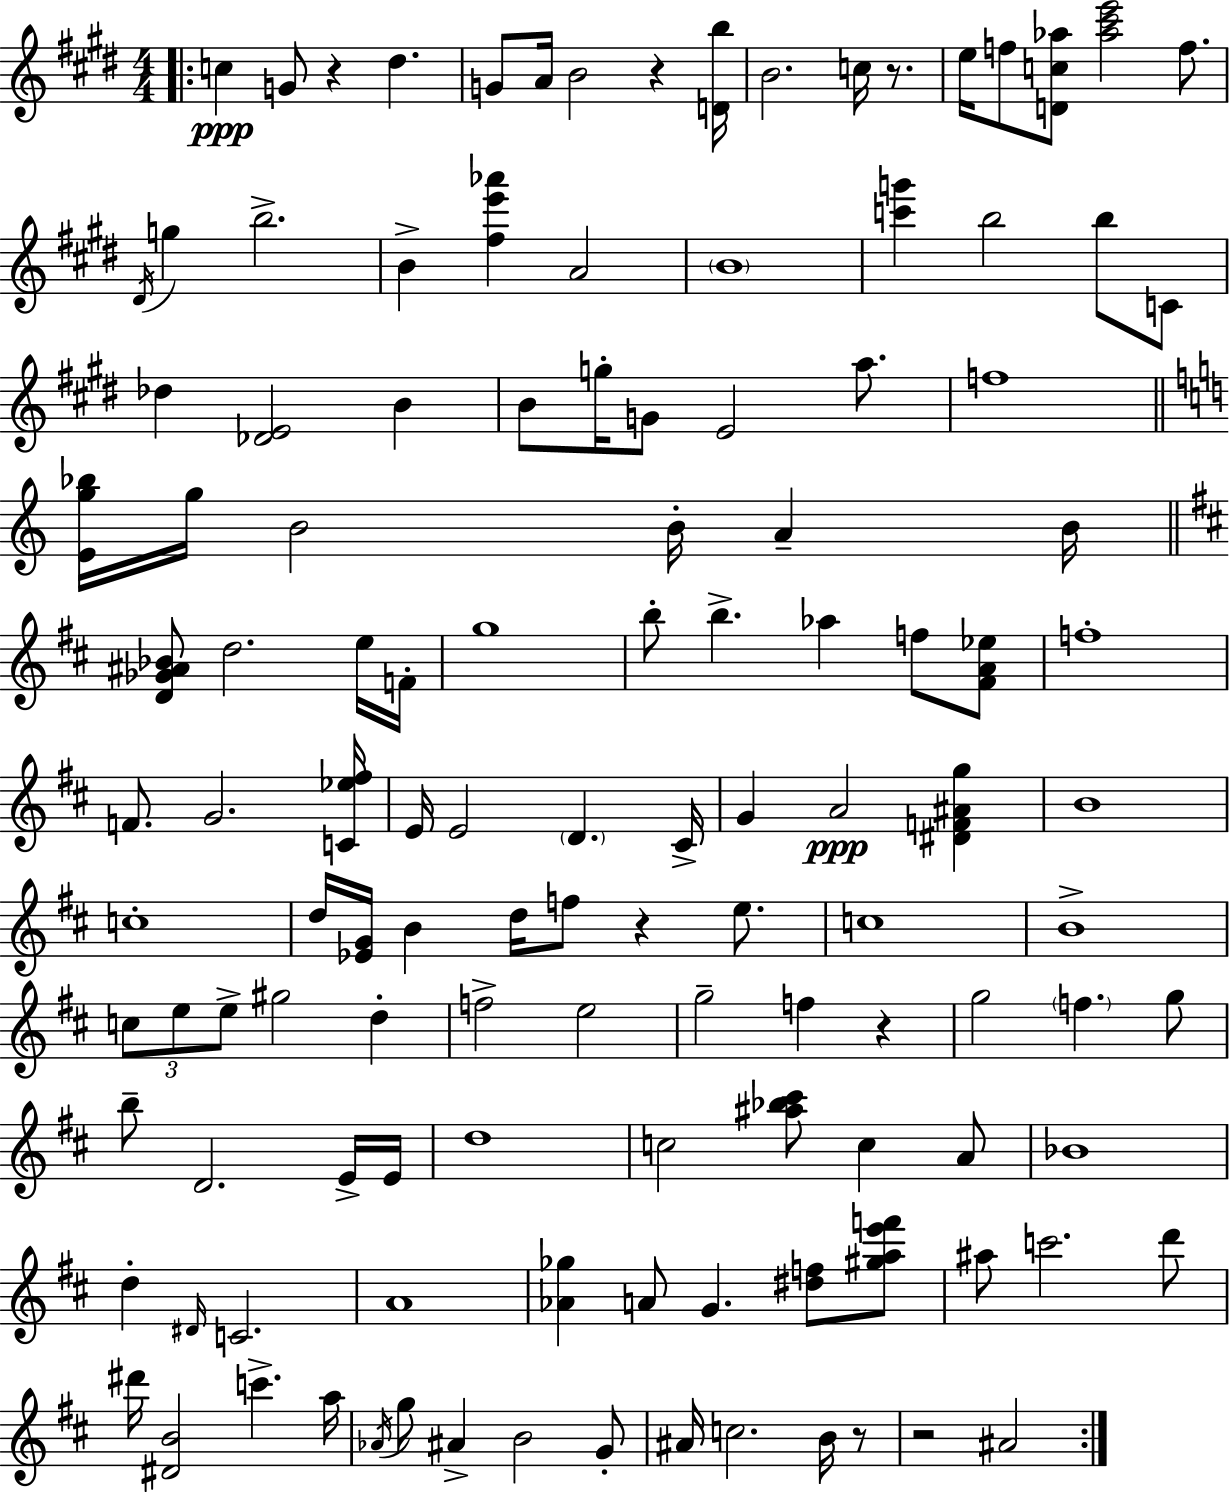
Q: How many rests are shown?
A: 7